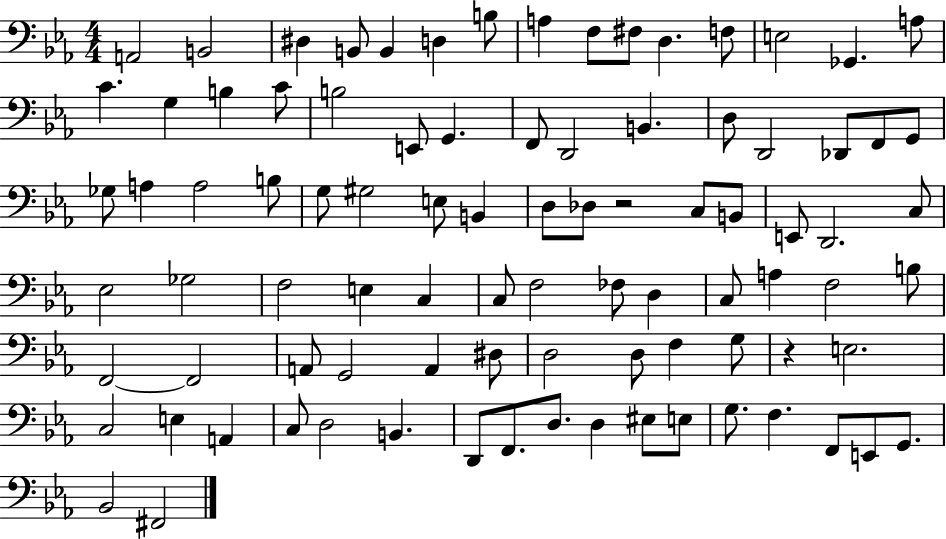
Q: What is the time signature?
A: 4/4